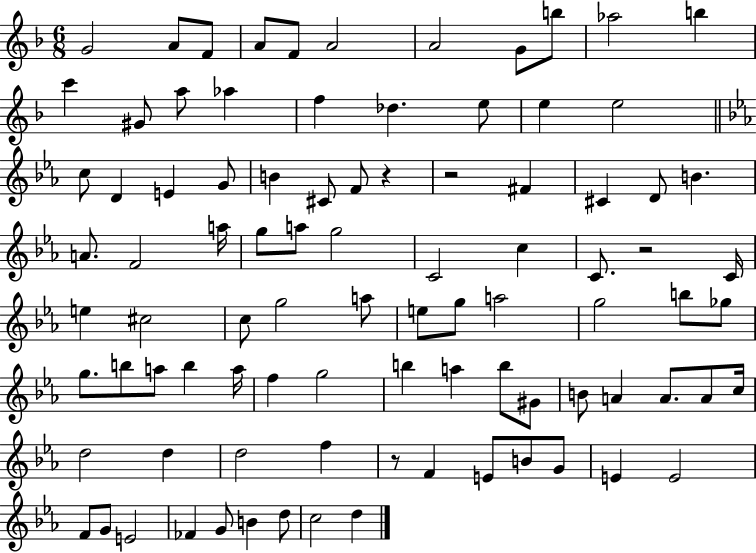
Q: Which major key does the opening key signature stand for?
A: F major